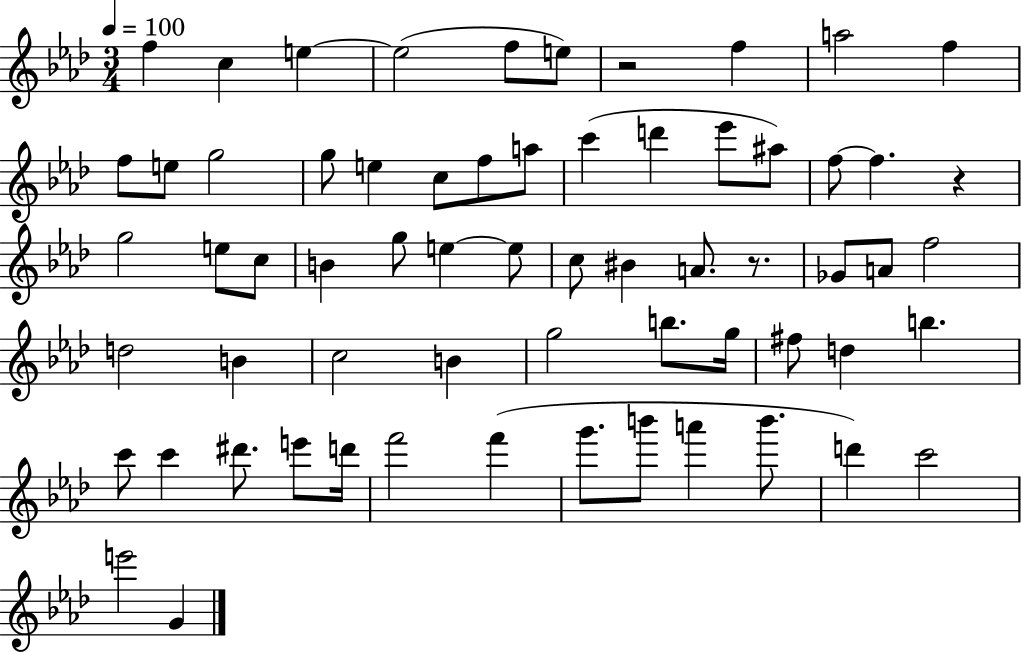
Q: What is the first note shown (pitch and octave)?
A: F5